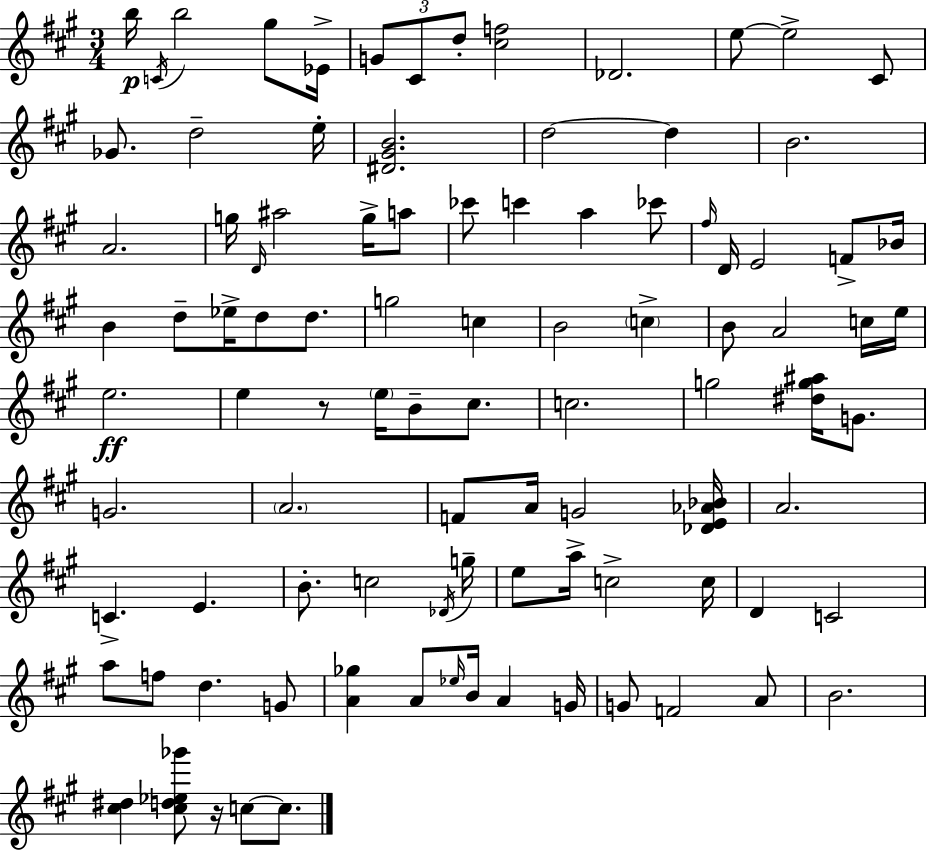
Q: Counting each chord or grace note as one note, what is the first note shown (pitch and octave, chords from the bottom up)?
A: B5